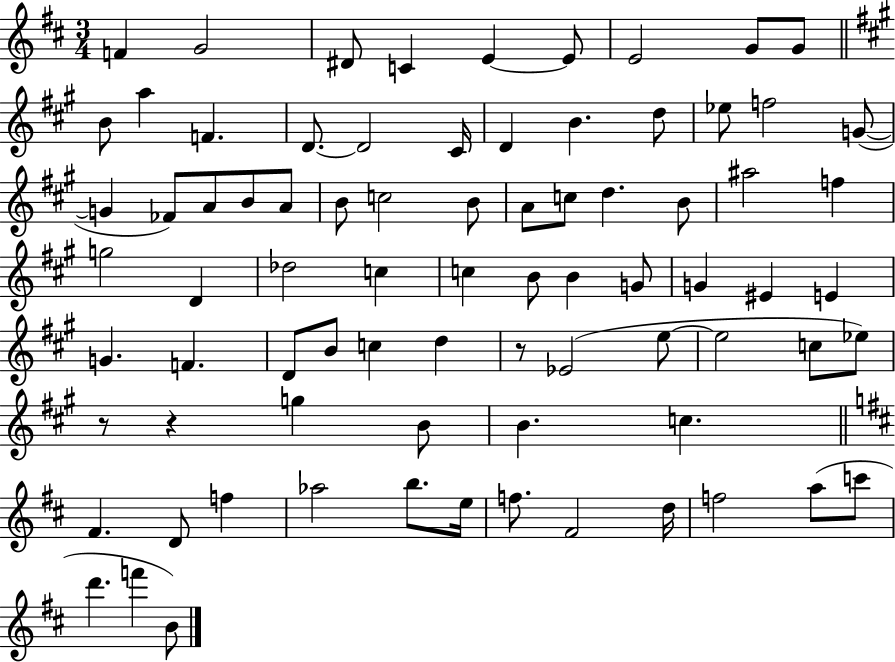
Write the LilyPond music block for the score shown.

{
  \clef treble
  \numericTimeSignature
  \time 3/4
  \key d \major
  f'4 g'2 | dis'8 c'4 e'4~ e'8 | e'2 g'8 g'8 | \bar "||" \break \key a \major b'8 a''4 f'4. | d'8.~ d'2 cis'16 | d'4 b'4. d''8 | ees''8 f''2 g'8~( | \break g'4 fes'8) a'8 b'8 a'8 | b'8 c''2 b'8 | a'8 c''8 d''4. b'8 | ais''2 f''4 | \break g''2 d'4 | des''2 c''4 | c''4 b'8 b'4 g'8 | g'4 eis'4 e'4 | \break g'4. f'4. | d'8 b'8 c''4 d''4 | r8 ees'2( e''8~ | e''2 c''8 ees''8) | \break r8 r4 g''4 b'8 | b'4. c''4. | \bar "||" \break \key d \major fis'4. d'8 f''4 | aes''2 b''8. e''16 | f''8. fis'2 d''16 | f''2 a''8( c'''8 | \break d'''4. f'''4 b'8) | \bar "|."
}